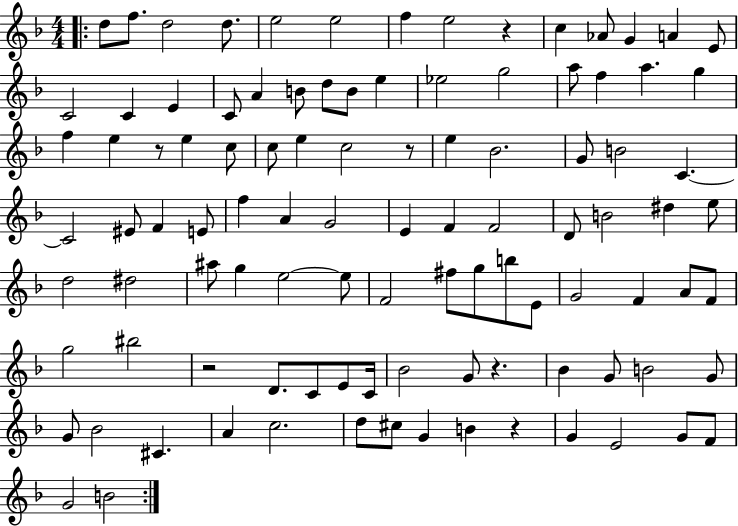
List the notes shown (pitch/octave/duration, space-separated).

D5/e F5/e. D5/h D5/e. E5/h E5/h F5/q E5/h R/q C5/q Ab4/e G4/q A4/q E4/e C4/h C4/q E4/q C4/e A4/q B4/e D5/e B4/e E5/q Eb5/h G5/h A5/e F5/q A5/q. G5/q F5/q E5/q R/e E5/q C5/e C5/e E5/q C5/h R/e E5/q Bb4/h. G4/e B4/h C4/q. C4/h E#4/e F4/q E4/e F5/q A4/q G4/h E4/q F4/q F4/h D4/e B4/h D#5/q E5/e D5/h D#5/h A#5/e G5/q E5/h E5/e F4/h F#5/e G5/e B5/e E4/e G4/h F4/q A4/e F4/e G5/h B#5/h R/h D4/e. C4/e E4/e C4/s Bb4/h G4/e R/q. Bb4/q G4/e B4/h G4/e G4/e Bb4/h C#4/q. A4/q C5/h. D5/e C#5/e G4/q B4/q R/q G4/q E4/h G4/e F4/e G4/h B4/h